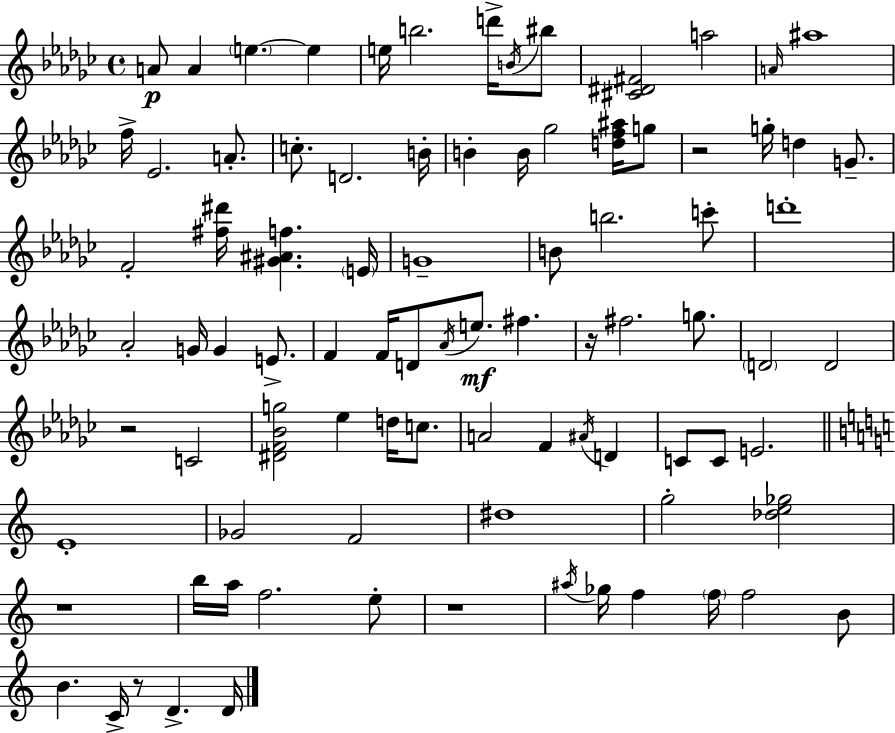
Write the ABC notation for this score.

X:1
T:
M:C
L:1/8
K:Ebm
!p!=A =A2 =e3- =e2 | =e/2 =b6 !accent!=d'/2 {/=B/2} ^b | [^C^D^F]4 =a4 | {=A/2} ^a8 |
!accent!f/2 E6 .=A3/2 | .=c3/2 =D6 .=B/2 | .=B2 =B/2 g4 [=df^a]/2 =g | z4 .=g/2 =d2 !tenuto!=G3/2 |
.F4 [^f^d']/2 [^G^A=f]3 =E/2 | !tenuto!=G8 | =B =b6 .=c' | .=d'8 |
.A4 =G/2 =G2 !accent!=E3/2 | F2 F/2 =D {/A/2} !mf!=e3/2 ^f3 | z/2 ^f6 =g3/2 | =D4 =D4 |
z4 =C4 | [^DFB=g]4 e2 =d/2 =c3/2 | =A4 F2 {/^A/2} =D2 | =C =C =E6 ||
K:C
.E8 | _G4 F4 | ^d8 | .g4 [_de_g]4 |
z8 | b/2 a/2 f6 .e | z8 | {/^a/2} _g/2 f2 f/2 f4 B |
B3 !accent!C/2 z !accent!D3 D/2 |]